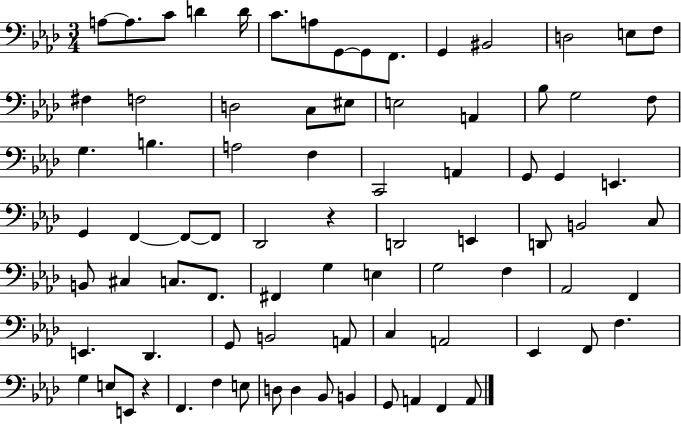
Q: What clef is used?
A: bass